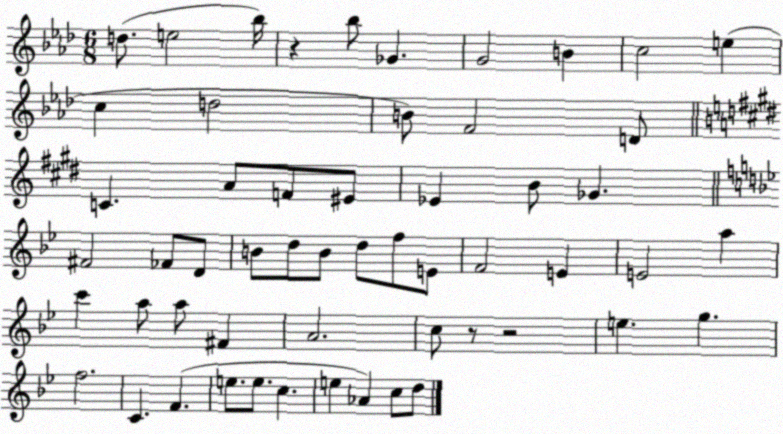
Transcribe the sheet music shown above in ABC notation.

X:1
T:
M:6/8
L:1/8
K:Ab
(=d3/2 =e4 b/2) | z2 b _G3 | G4 =B2 | c4 (=e2 |
c2 =d4 | =B) F4 =D ||
K:E
=C3 A =F ^E | _E2 B _G3 ||
K:Gm
^F4 _F D | =B d =B d f =E | F4 =E2 | =E4 a2 |
c'2 a a ^F2 | A6 | c z z4 | =e3 g3 |
f6 | C3 (F3 | =e3/2 =e3/2 c3 | =e2 _A2) c d |]